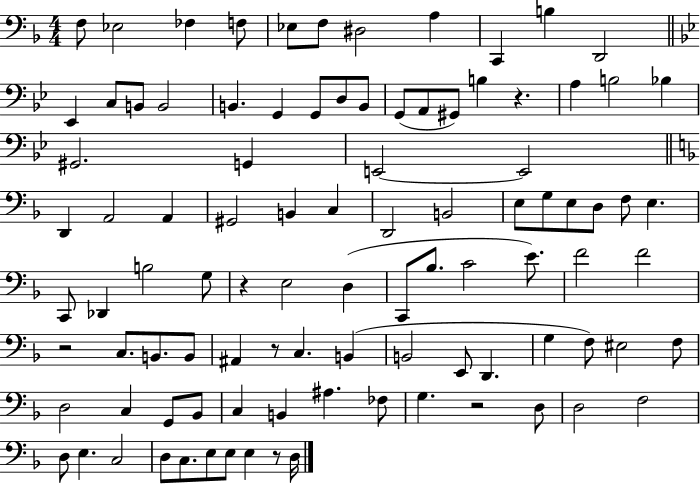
F3/e Eb3/h Fb3/q F3/e Eb3/e F3/e D#3/h A3/q C2/q B3/q D2/h Eb2/q C3/e B2/e B2/h B2/q. G2/q G2/e D3/e B2/e G2/e A2/e G#2/e B3/q R/q. A3/q B3/h Bb3/q G#2/h. G2/q E2/h E2/h D2/q A2/h A2/q G#2/h B2/q C3/q D2/h B2/h E3/e G3/e E3/e D3/e F3/e E3/q. C2/e Db2/q B3/h G3/e R/q E3/h D3/q C2/e Bb3/e. C4/h E4/e. F4/h F4/h R/h C3/e. B2/e. B2/e A#2/q R/e C3/q. B2/q B2/h E2/e D2/q. G3/q F3/e E#3/h F3/e D3/h C3/q G2/e Bb2/e C3/q B2/q A#3/q. Fb3/e G3/q. R/h D3/e D3/h F3/h D3/e E3/q. C3/h D3/e C3/e. E3/e E3/e E3/q R/e D3/s